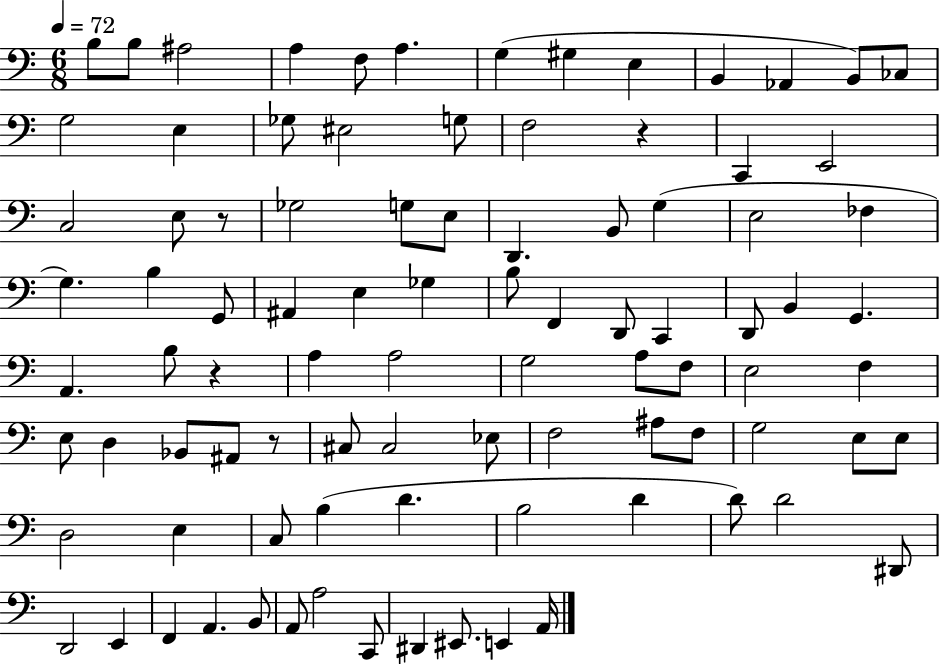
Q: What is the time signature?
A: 6/8